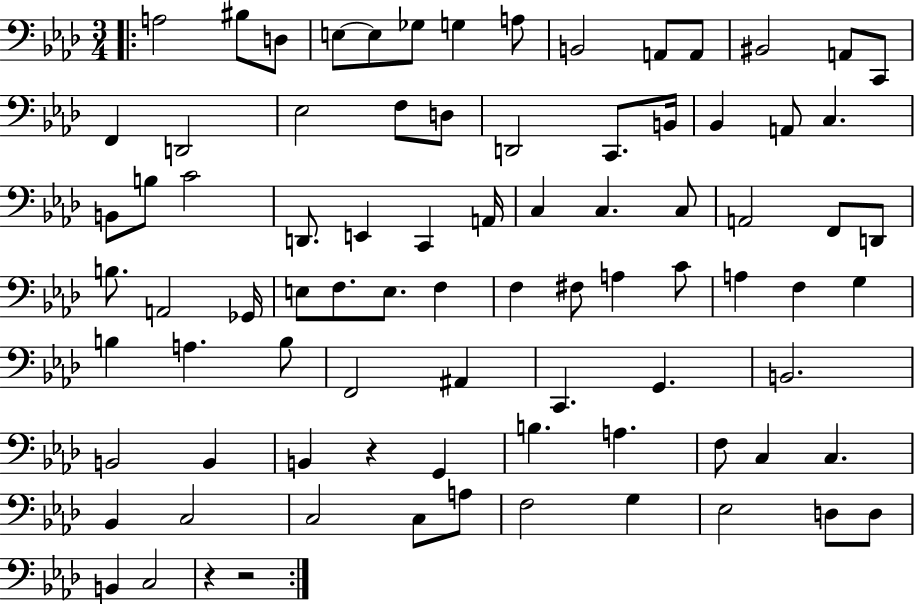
A3/h B#3/e D3/e E3/e E3/e Gb3/e G3/q A3/e B2/h A2/e A2/e B#2/h A2/e C2/e F2/q D2/h Eb3/h F3/e D3/e D2/h C2/e. B2/s Bb2/q A2/e C3/q. B2/e B3/e C4/h D2/e. E2/q C2/q A2/s C3/q C3/q. C3/e A2/h F2/e D2/e B3/e. A2/h Gb2/s E3/e F3/e. E3/e. F3/q F3/q F#3/e A3/q C4/e A3/q F3/q G3/q B3/q A3/q. B3/e F2/h A#2/q C2/q. G2/q. B2/h. B2/h B2/q B2/q R/q G2/q B3/q. A3/q. F3/e C3/q C3/q. Bb2/q C3/h C3/h C3/e A3/e F3/h G3/q Eb3/h D3/e D3/e B2/q C3/h R/q R/h